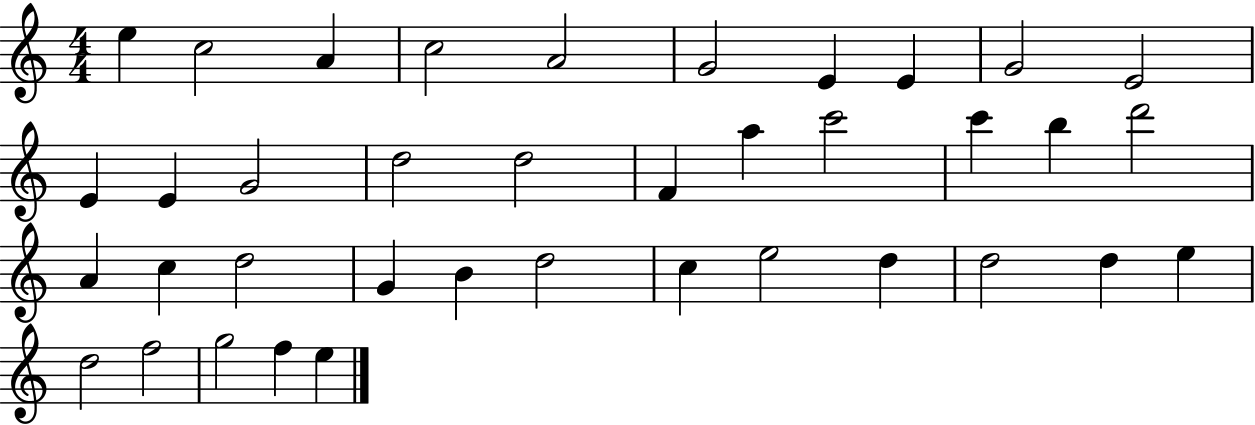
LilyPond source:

{
  \clef treble
  \numericTimeSignature
  \time 4/4
  \key c \major
  e''4 c''2 a'4 | c''2 a'2 | g'2 e'4 e'4 | g'2 e'2 | \break e'4 e'4 g'2 | d''2 d''2 | f'4 a''4 c'''2 | c'''4 b''4 d'''2 | \break a'4 c''4 d''2 | g'4 b'4 d''2 | c''4 e''2 d''4 | d''2 d''4 e''4 | \break d''2 f''2 | g''2 f''4 e''4 | \bar "|."
}